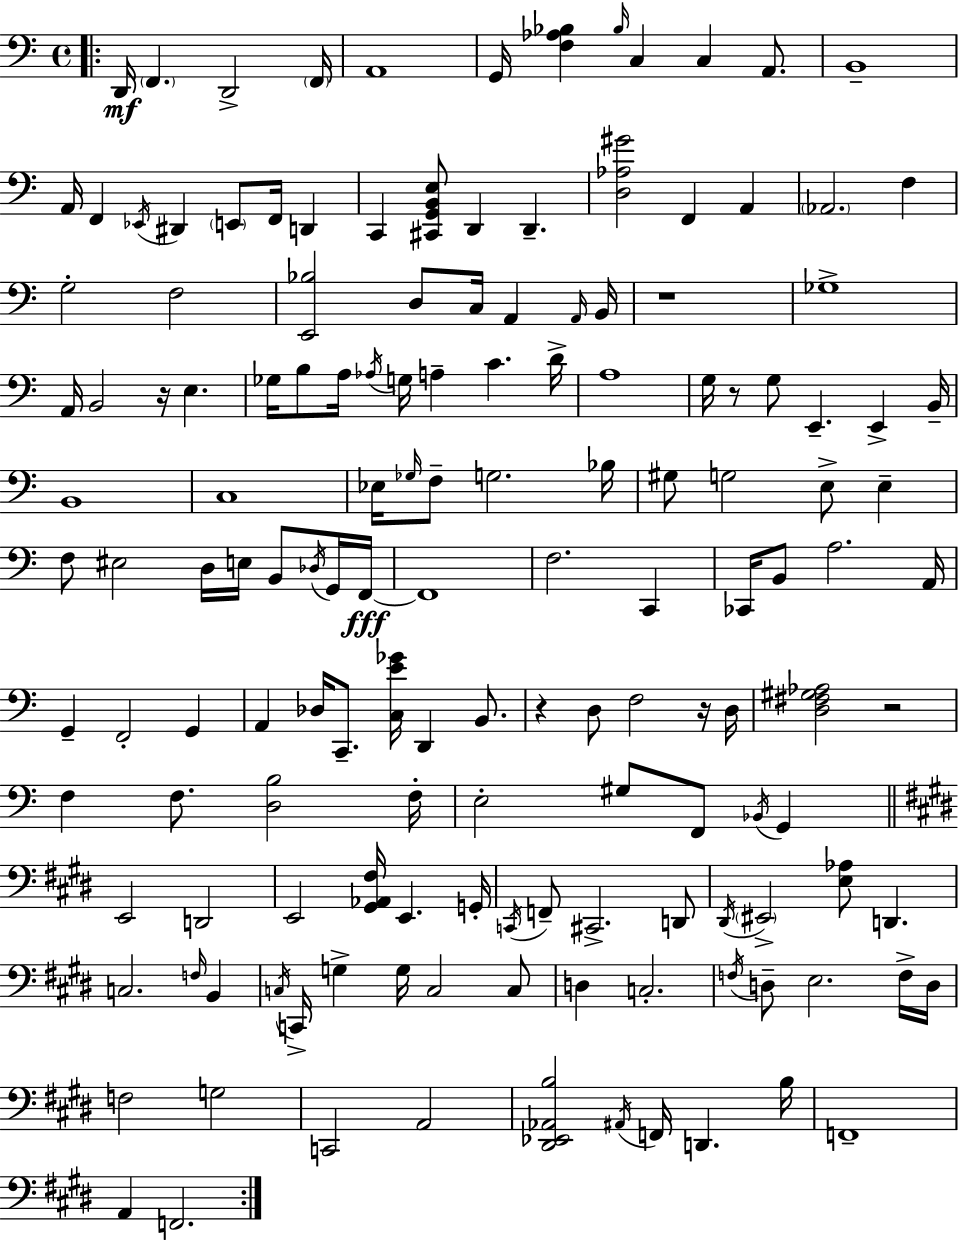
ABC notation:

X:1
T:
M:C
L:1/8
K:C clef=bass
|: !mf!D,,/2 F,,3 !accent!D,,4 F,,/2 | A,,8 | G,,/2 [F,_A,_B,]2 {_B,/2} C,2 C,2 =A,,3/2 | !tenuto!B,,8 |
A,,/2 F,,2 {/_E,,/2} ^D,,2 =E,, F,,/2 =D,,2 | C,,2 [^C,,G,,B,,E,] D,,2 !tenuto!D,,3 | [D,_A,^G]4 F,,2 =A,,2 | _A,,6 F,2 |
.G,4 F,4 | [E,,_B,]4 D, C,/2 A,,2 {A,,/2} =B,,/2 | z8 | !accent!_G,8 |
A,,/2 B,,4 z/2 E,3 | _G,/2 B, A,/2 {/_A,/2} =G,/2 !tenuto!=A,2 C3 !accent!D/2 | A,8 | G,/2 z G, !tenuto!E,,3 !accent!E,,2 !tenuto!B,,/2 |
B,,8 | C,8 | _E,/2 {_G,/2} !tenuto!F, =G,6 _B,/2 | ^G, =G,4 !accent!E, !tenuto!E,2 |
F, ^E,4 D,/2 =E,/2 B,, {/_D,/2} G,,/2 !fff!F,,/2- | F,,8 | F,6 C,,2 | _C,,/2 B,, A,6 A,,/2 |
!tenuto!G,,2 .F,,4 G,,2 | A,,2 _D,/2 !tenuto!C,,3/2 [C,E_G]/2 =D,,2 B,,3/2 | z2 D, F,4 z/2 D,/2 | [D,^F,^G,_A,]4 z4 |
F,2 F,3/2 [D,B,]4 .F,/2 | .E,4 ^G, F,, {/_B,,/2} =G,,2 ||
K:E clef=bass
E,,4 =D,,4 | E,,4 [G,,_A,,F,]/2 E,,3 .=G,,/2 | {/=C,,/2} !tenuto!=F,, !accent!^C,,6 =D,, | {/D,,/2} !accent!^E,,4 [=E,_A,] =D,,3 |
=C,6 {=F,/2} B,,2 | {/=C,/2} !accent!=C,,/2 !accent!=G,2 =G,/2 =C,4 =C, | =D,2 .=C,6 | {/=F,/2} !tenuto!=D, E,6 !accent!=F,/2 =D,/2 |
=F,4 =G,4 | =C,,4 A,,4 | [D,,_E,,_A,,B,]4 {/^A,,/2} =F,,/2 =D,,3 B,/2 | !tenuto!=F,,8 |
A,,2 =F,,6 :|